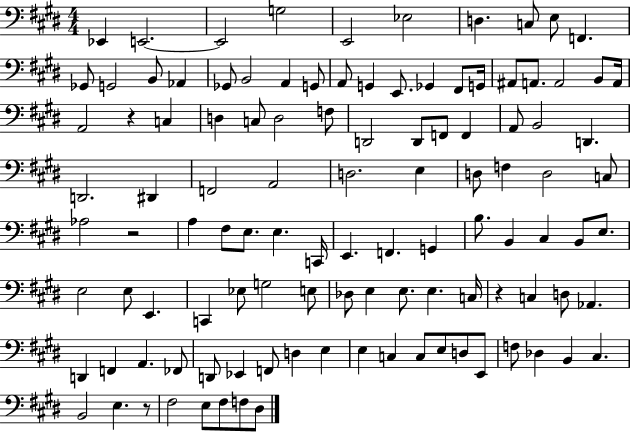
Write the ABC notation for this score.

X:1
T:
M:4/4
L:1/8
K:E clef=bass
_E,,2 =E,,6- | E,,4 =G,4 | E,,4 _E,4 | =D,3 =C, E, =F,,3 |
_G,, =G,,4 B,, _A,,2 | _G,, B,,4 A,,2 =G,, | A,, =G,,2 E,,3/2 _G,,2 F,, =G,,/2 | ^A,, =A,,3/2 =A,,4 B,, =A,,/2 |
A,,4 z2 =C,2 | =D,2 =C, =D,4 =F, | =D,,4 =D,, =F,, =F,,2 | A,, B,,4 =D,,3 |
=D,,6 ^D,,2 | =F,,4 A,,4 | =D,6 E,2 | =D, =F,2 =D,4 =C, |
_A,4 z4 | A,2 F, E,3/2 E,3 =C,,/2 | E,,3 =F,,3 =G,,2 | B,3/2 B,,2 C,2 B,, E,3/2 |
E,4 E, E,,3 | =C,,2 _E, =G,4 =E, | _D, E,2 E,3/2 E,3 =C,/2 | z2 =C,2 =D, _A,,3 |
=D,,2 =F,,2 A,,3 _F,, | =D,, _E,,2 =F,, =D,2 =E,2 | E,2 =C,2 =C, E, =D, E,, | =F, _D,2 B,,2 C,3 |
B,,4 E,3 z | F,4 E, F, =F, D, |]